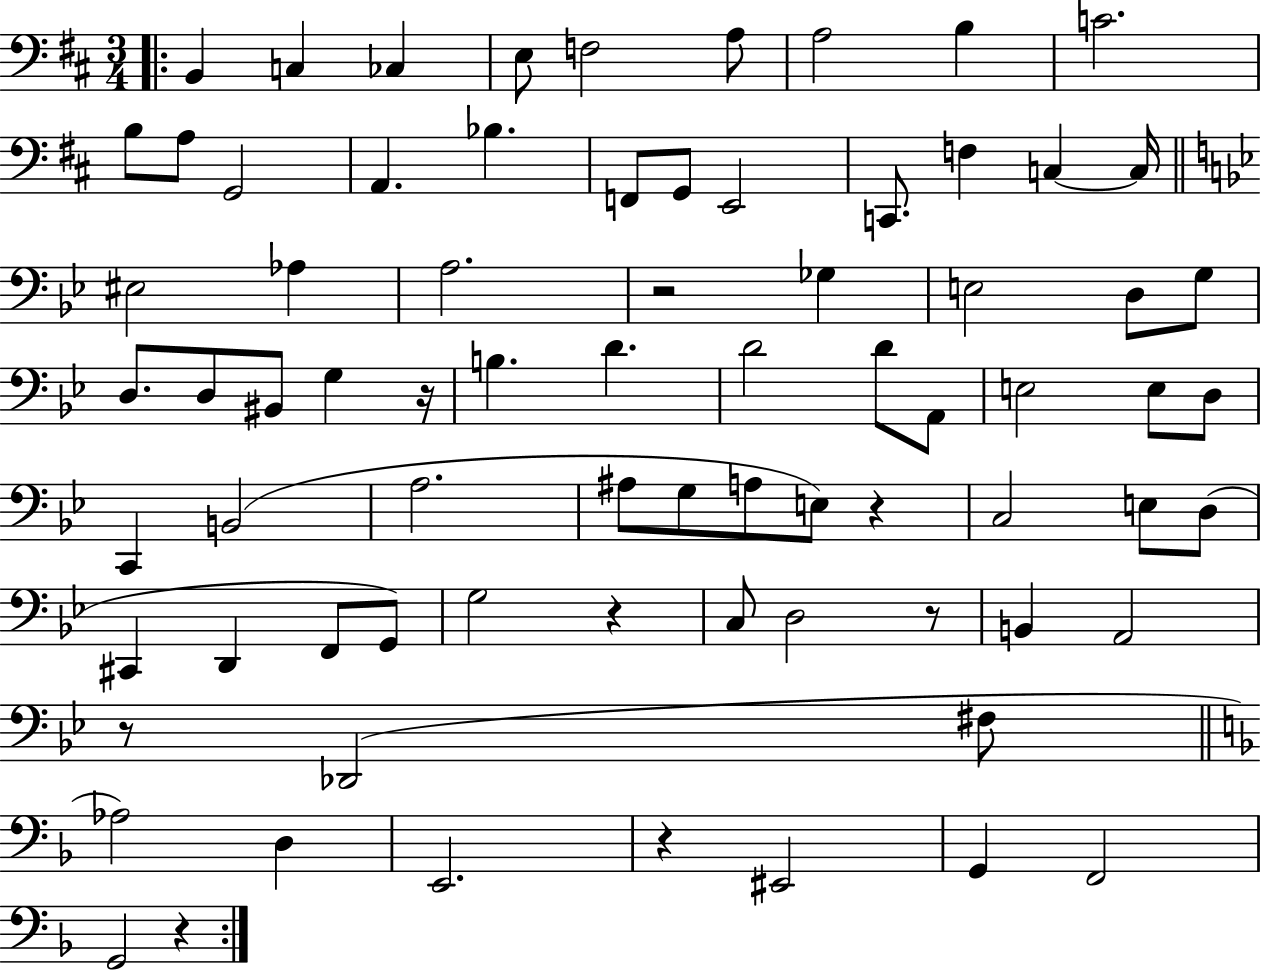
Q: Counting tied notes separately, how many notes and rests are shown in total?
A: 76